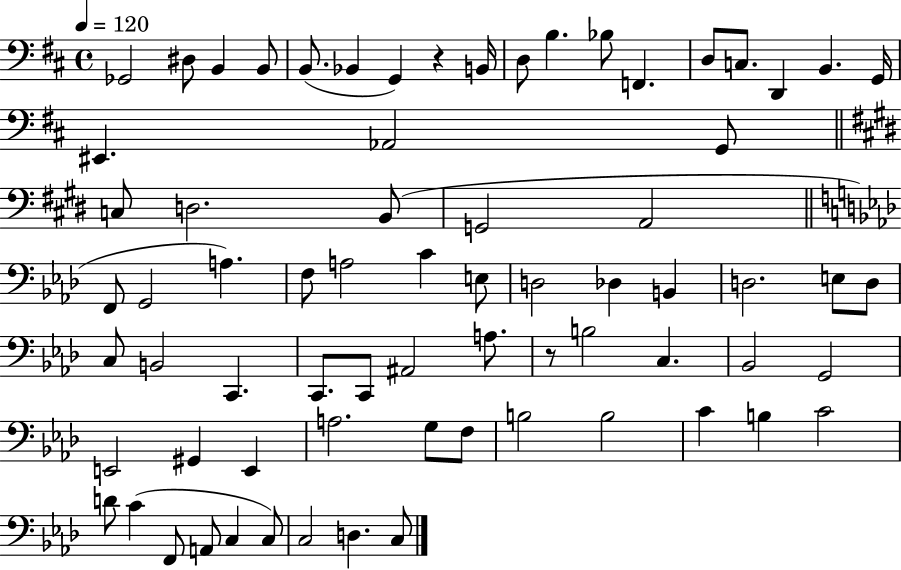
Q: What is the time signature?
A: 4/4